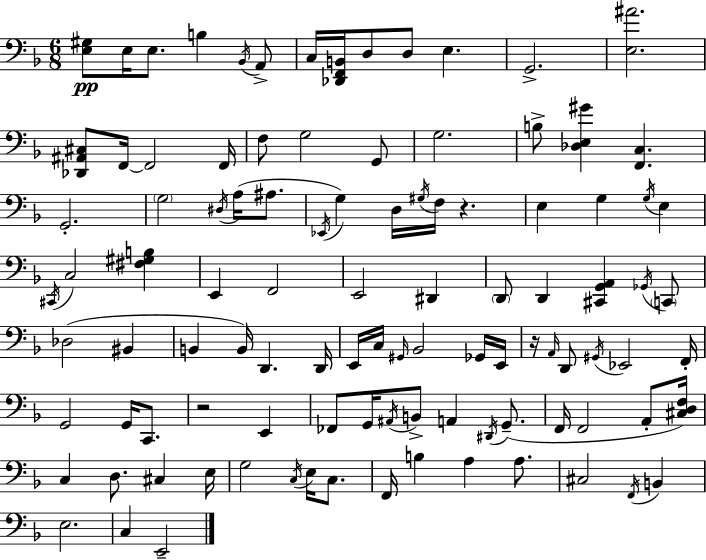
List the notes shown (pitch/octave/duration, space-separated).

[E3,G#3]/e E3/s E3/e. B3/q {Bb2/s} A2/e C3/s [Db2,F2,B2]/s D3/e D3/e E3/q. G2/h. [E3,A#4]/h. [Db2,A#2,C#3]/e F2/s F2/h F2/s F3/e G3/h G2/e G3/h. B3/e [Db3,E3,G#4]/q [F2,C3]/q. G2/h. G3/h {D#3/s} A3/s A#3/e. {Eb2/s} G3/q D3/s {G#3/s} F3/s R/q. E3/q G3/q {G3/s} E3/q {C#2/s} C3/h [F#3,G#3,B3]/q E2/q F2/h E2/h D#2/q D2/e D2/q [C#2,G2,A2]/q {Gb2/s} C2/e Db3/h B#2/q B2/q B2/s D2/q. D2/s E2/s C3/s {G#2/s} Bb2/h Gb2/s E2/s R/s {A2/s} D2/e {G#2/s} Eb2/h F2/s G2/h G2/s C2/e. R/h E2/q Fb2/e G2/s {A#2/s} B2/e A2/q {D#2/s} G2/e. F2/s F2/h A2/e [C#3,D3,F3]/s C3/q D3/e. C#3/q E3/s G3/h {C3/s} E3/s C3/e. F2/s B3/q A3/q A3/e. C#3/h {F2/s} B2/q E3/h. C3/q E2/h